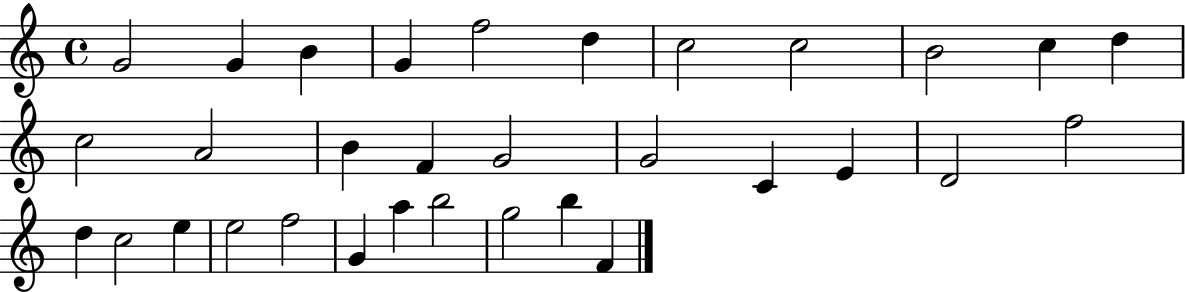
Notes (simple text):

G4/h G4/q B4/q G4/q F5/h D5/q C5/h C5/h B4/h C5/q D5/q C5/h A4/h B4/q F4/q G4/h G4/h C4/q E4/q D4/h F5/h D5/q C5/h E5/q E5/h F5/h G4/q A5/q B5/h G5/h B5/q F4/q